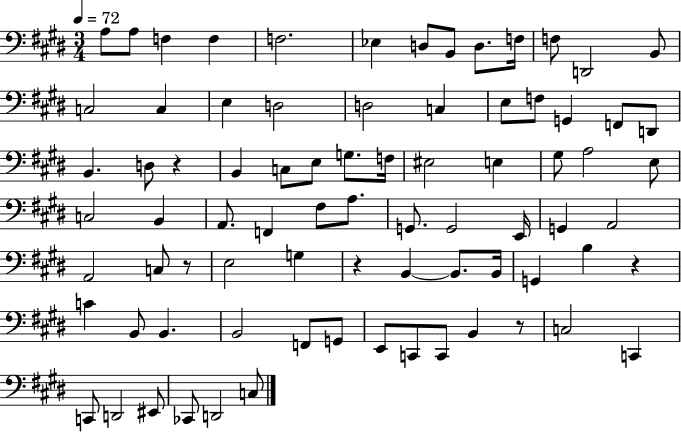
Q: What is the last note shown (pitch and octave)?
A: C3